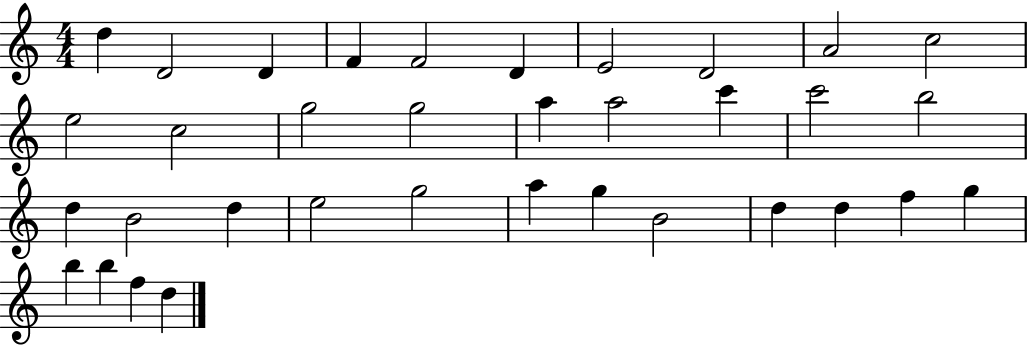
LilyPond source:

{
  \clef treble
  \numericTimeSignature
  \time 4/4
  \key c \major
  d''4 d'2 d'4 | f'4 f'2 d'4 | e'2 d'2 | a'2 c''2 | \break e''2 c''2 | g''2 g''2 | a''4 a''2 c'''4 | c'''2 b''2 | \break d''4 b'2 d''4 | e''2 g''2 | a''4 g''4 b'2 | d''4 d''4 f''4 g''4 | \break b''4 b''4 f''4 d''4 | \bar "|."
}